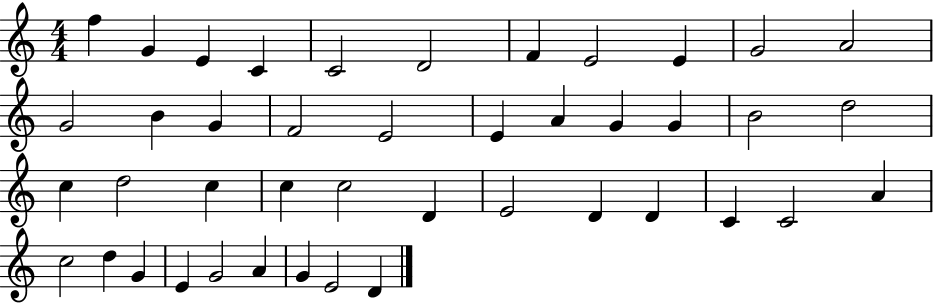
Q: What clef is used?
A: treble